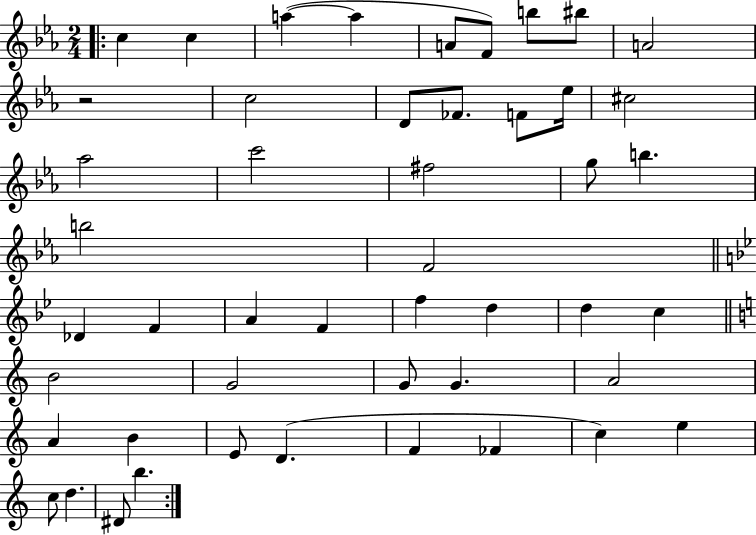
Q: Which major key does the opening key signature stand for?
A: Eb major